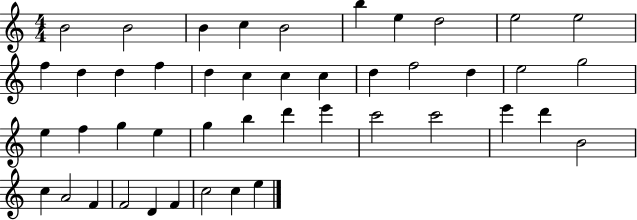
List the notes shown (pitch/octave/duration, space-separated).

B4/h B4/h B4/q C5/q B4/h B5/q E5/q D5/h E5/h E5/h F5/q D5/q D5/q F5/q D5/q C5/q C5/q C5/q D5/q F5/h D5/q E5/h G5/h E5/q F5/q G5/q E5/q G5/q B5/q D6/q E6/q C6/h C6/h E6/q D6/q B4/h C5/q A4/h F4/q F4/h D4/q F4/q C5/h C5/q E5/q